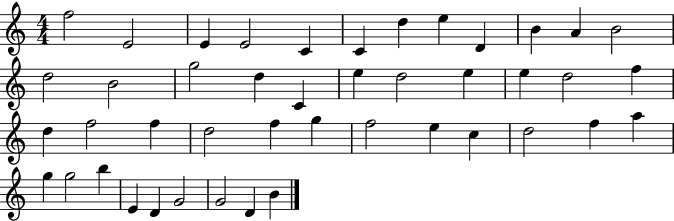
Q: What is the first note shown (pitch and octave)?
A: F5